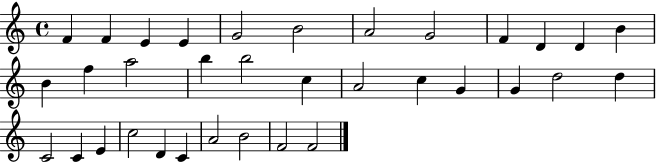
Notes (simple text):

F4/q F4/q E4/q E4/q G4/h B4/h A4/h G4/h F4/q D4/q D4/q B4/q B4/q F5/q A5/h B5/q B5/h C5/q A4/h C5/q G4/q G4/q D5/h D5/q C4/h C4/q E4/q C5/h D4/q C4/q A4/h B4/h F4/h F4/h